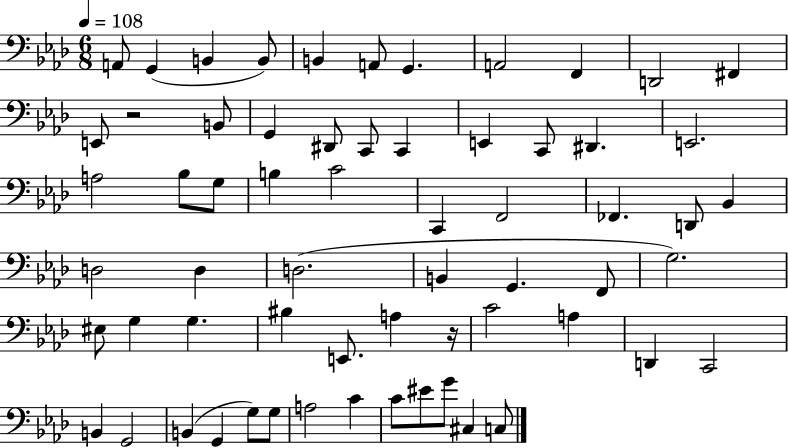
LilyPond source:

{
  \clef bass
  \numericTimeSignature
  \time 6/8
  \key aes \major
  \tempo 4 = 108
  a,8 g,4( b,4 b,8) | b,4 a,8 g,4. | a,2 f,4 | d,2 fis,4 | \break e,8 r2 b,8 | g,4 dis,8 c,8 c,4 | e,4 c,8 dis,4. | e,2. | \break a2 bes8 g8 | b4 c'2 | c,4 f,2 | fes,4. d,8 bes,4 | \break d2 d4 | d2.( | b,4 g,4. f,8 | g2.) | \break eis8 g4 g4. | bis4 e,8. a4 r16 | c'2 a4 | d,4 c,2 | \break b,4 g,2 | b,4( g,4 g8) g8 | a2 c'4 | c'8 eis'8 g'8 cis4 c8 | \break \bar "|."
}